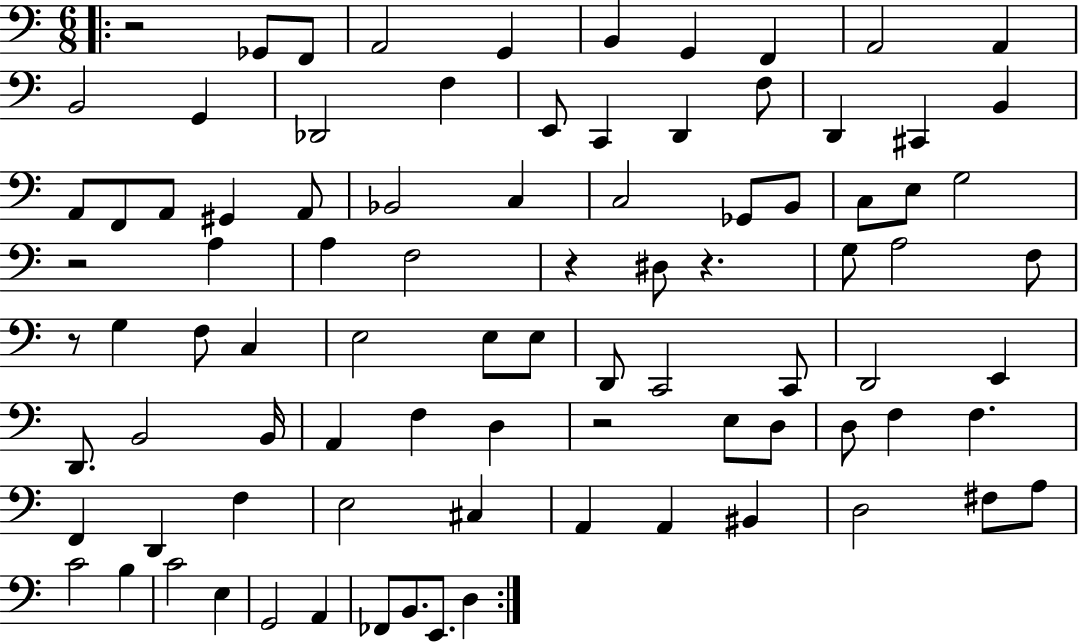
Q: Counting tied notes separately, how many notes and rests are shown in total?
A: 89